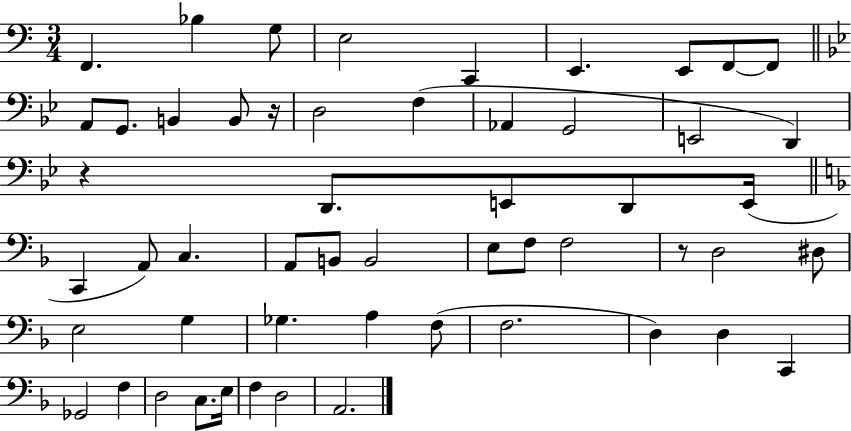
X:1
T:
M:3/4
L:1/8
K:C clef=bass
F,,3 _B,2 G, | E,4 C,,2 | E,,3 E,, F,,- F,, ||
K:Gm clef=bass
A,, G,,3/2 =B,,2 =B,, z/2 | D,4 (F,2 | _A,,2 G,,4 | =E,,4 D,,2) |
z2 D,,3/2 =E,, D,, (=E,,/2 ||
K:F clef=bass
C,,2 A,,) C,3 | A,, =B,, =B,,4 | E, F, F,4 | z D,4 ^D, |
E,4 G,2 | _G,3 A,2 (F, | F,6 | D,2) D,2 C,,2 |
_G,,4 F,2 | D,4 C,3/2 E,/2 | F,2 D,4 | A,,6 |]